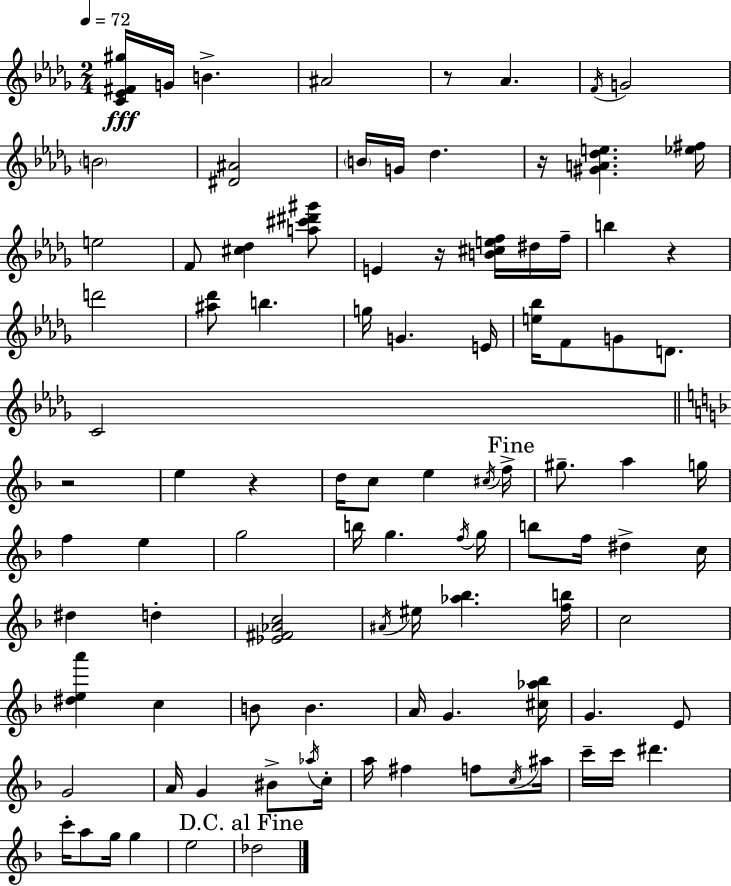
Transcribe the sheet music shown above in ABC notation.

X:1
T:
M:2/4
L:1/8
Q:1/4=72
K:Bbm
!fff![CE^F^g]/2 =G/2 !accent!=B3 | ^A4 | z A3 | {/F/2} =G4 |
=B4 | [^D^A]4 | =B/2 =G/2 d3 | z/2 [^G=Ad=e]3 [_e^f]/2 |
=e4 | F [^cd]2 [=a^c'^d'^g'] | =E2 z/2 [=B^c=ef]/2 ^d/2 !tenuto!f/2 | =b2 z2 |
=d'4 | [^ad'] =b3 | =g/2 =G3 =E/2 | [=eb]/2 F =G =D3/2 |
C4 ||
K:F
z4 | e2 z2 | d/2 c e2 {/^c/2} !accent!f/2 "^Fine"| !tenuto!^g3/2 a2 =g/2 |
f2 e2 | g4 | =b/2 g3 {/f/2} g/2 | =b f/2 !accent!^d2 c/2 |
^d2 .=d2 | [_E^F_Ac]4 | {/^A/2} ^e/2 [_ab]3 [f=b]/2 | c4 |
[^dea']2 c2 | =B =B3 | A/2 G3 [^c_ab]/2 | G3 E |
G4 | A/2 G2 !accent!^B {/_a/2} .c/2 | a/2 ^f2 =f {/c/2} ^a/2 | !tenuto!c'/2 c'/2 ^d'3 |
.c'/2 a g/2 g2 | e4 | _d4 "^D.C. al Fine"|]